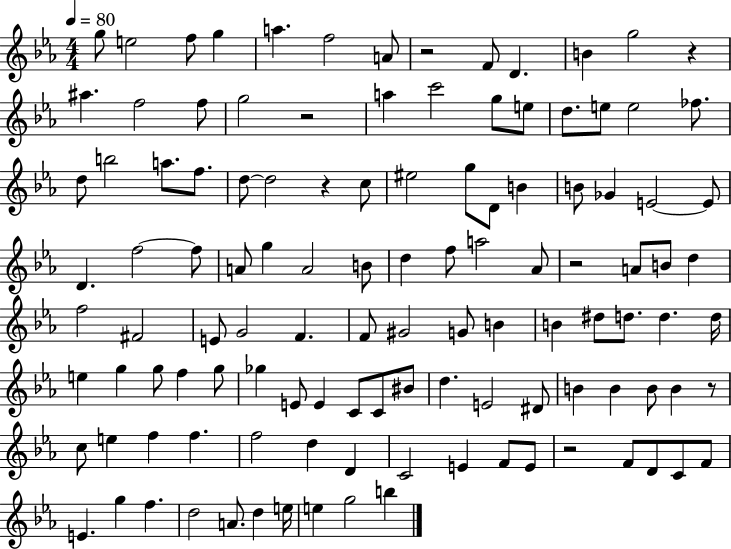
{
  \clef treble
  \numericTimeSignature
  \time 4/4
  \key ees \major
  \tempo 4 = 80
  g''8 e''2 f''8 g''4 | a''4. f''2 a'8 | r2 f'8 d'4. | b'4 g''2 r4 | \break ais''4. f''2 f''8 | g''2 r2 | a''4 c'''2 g''8 e''8 | d''8. e''8 e''2 fes''8. | \break d''8 b''2 a''8. f''8. | d''8~ d''2 r4 c''8 | eis''2 g''8 d'8 b'4 | b'8 ges'4 e'2~ e'8 | \break d'4. f''2~ f''8 | a'8 g''4 a'2 b'8 | d''4 f''8 a''2 aes'8 | r2 a'8 b'8 d''4 | \break f''2 fis'2 | e'8 g'2 f'4. | f'8 gis'2 g'8 b'4 | b'4 dis''8 d''8. d''4. d''16 | \break e''4 g''4 g''8 f''4 g''8 | ges''4 e'8 e'4 c'8 c'8 bis'8 | d''4. e'2 dis'8 | b'4 b'4 b'8 b'4 r8 | \break c''8 e''4 f''4 f''4. | f''2 d''4 d'4 | c'2 e'4 f'8 e'8 | r2 f'8 d'8 c'8 f'8 | \break e'4. g''4 f''4. | d''2 a'8. d''4 e''16 | e''4 g''2 b''4 | \bar "|."
}